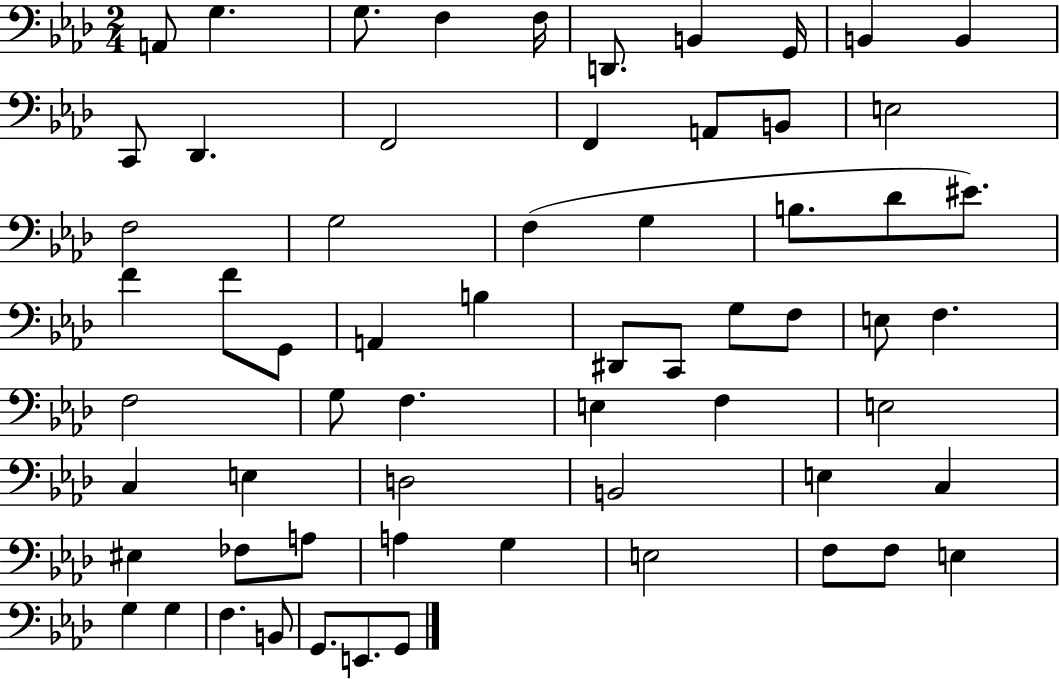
{
  \clef bass
  \numericTimeSignature
  \time 2/4
  \key aes \major
  a,8 g4. | g8. f4 f16 | d,8. b,4 g,16 | b,4 b,4 | \break c,8 des,4. | f,2 | f,4 a,8 b,8 | e2 | \break f2 | g2 | f4( g4 | b8. des'8 eis'8.) | \break f'4 f'8 g,8 | a,4 b4 | dis,8 c,8 g8 f8 | e8 f4. | \break f2 | g8 f4. | e4 f4 | e2 | \break c4 e4 | d2 | b,2 | e4 c4 | \break eis4 fes8 a8 | a4 g4 | e2 | f8 f8 e4 | \break g4 g4 | f4. b,8 | g,8. e,8. g,8 | \bar "|."
}